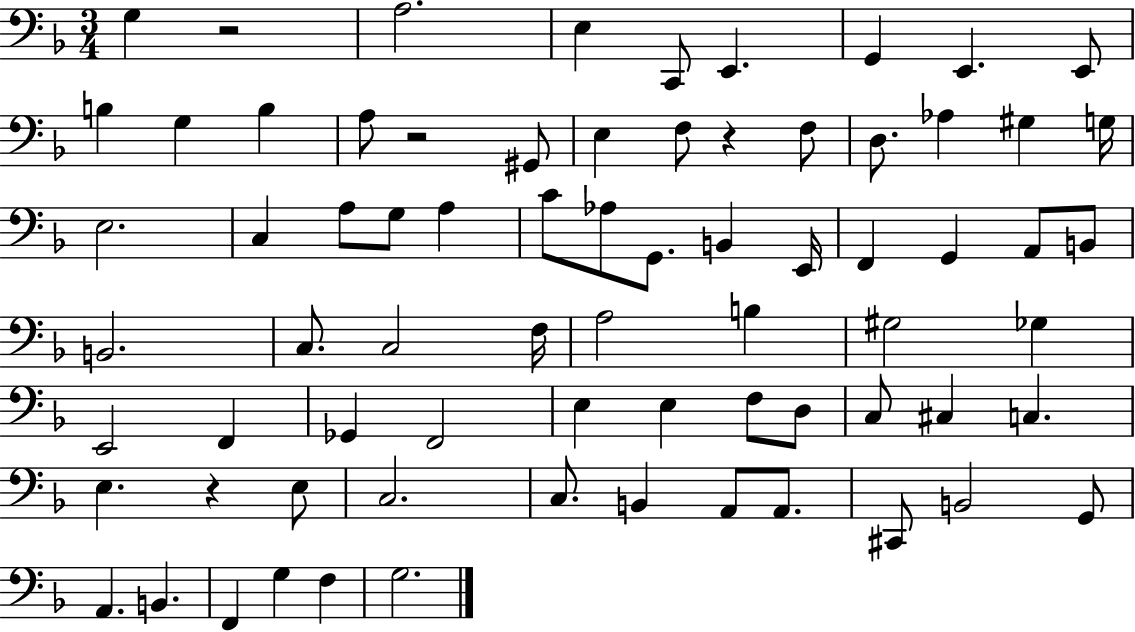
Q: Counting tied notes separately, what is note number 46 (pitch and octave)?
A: F2